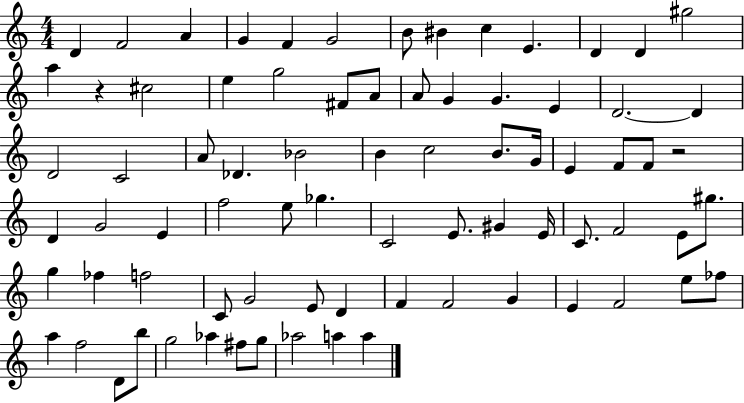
D4/q F4/h A4/q G4/q F4/q G4/h B4/e B#4/q C5/q E4/q. D4/q D4/q G#5/h A5/q R/q C#5/h E5/q G5/h F#4/e A4/e A4/e G4/q G4/q. E4/q D4/h. D4/q D4/h C4/h A4/e Db4/q. Bb4/h B4/q C5/h B4/e. G4/s E4/q F4/e F4/e R/h D4/q G4/h E4/q F5/h E5/e Gb5/q. C4/h E4/e. G#4/q E4/s C4/e. F4/h E4/e G#5/e. G5/q Fb5/q F5/h C4/e G4/h E4/e D4/q F4/q F4/h G4/q E4/q F4/h E5/e Fb5/e A5/q F5/h D4/e B5/e G5/h Ab5/q F#5/e G5/e Ab5/h A5/q A5/q